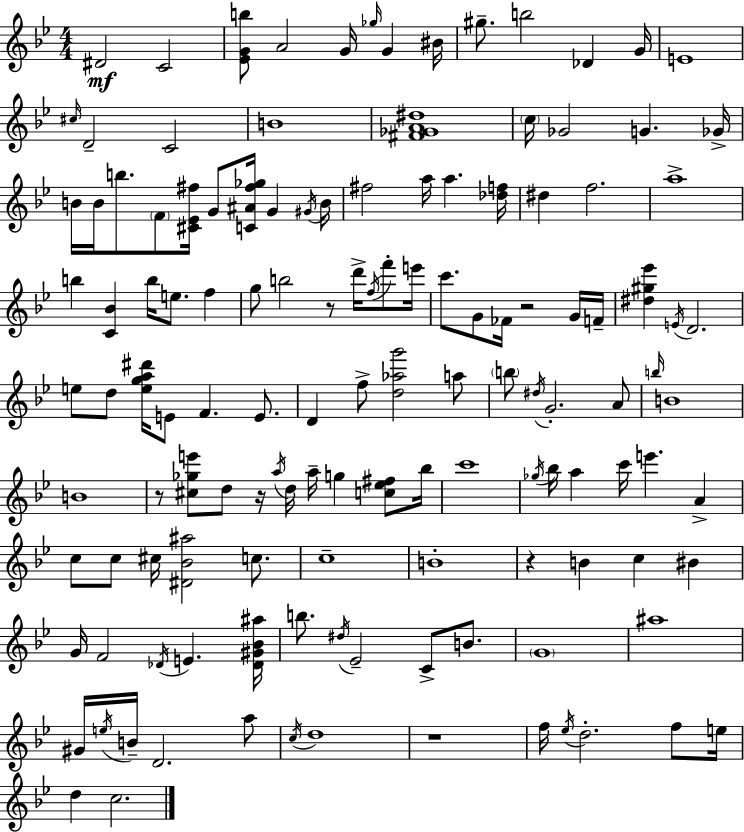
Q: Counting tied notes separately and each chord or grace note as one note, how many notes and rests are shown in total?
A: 132